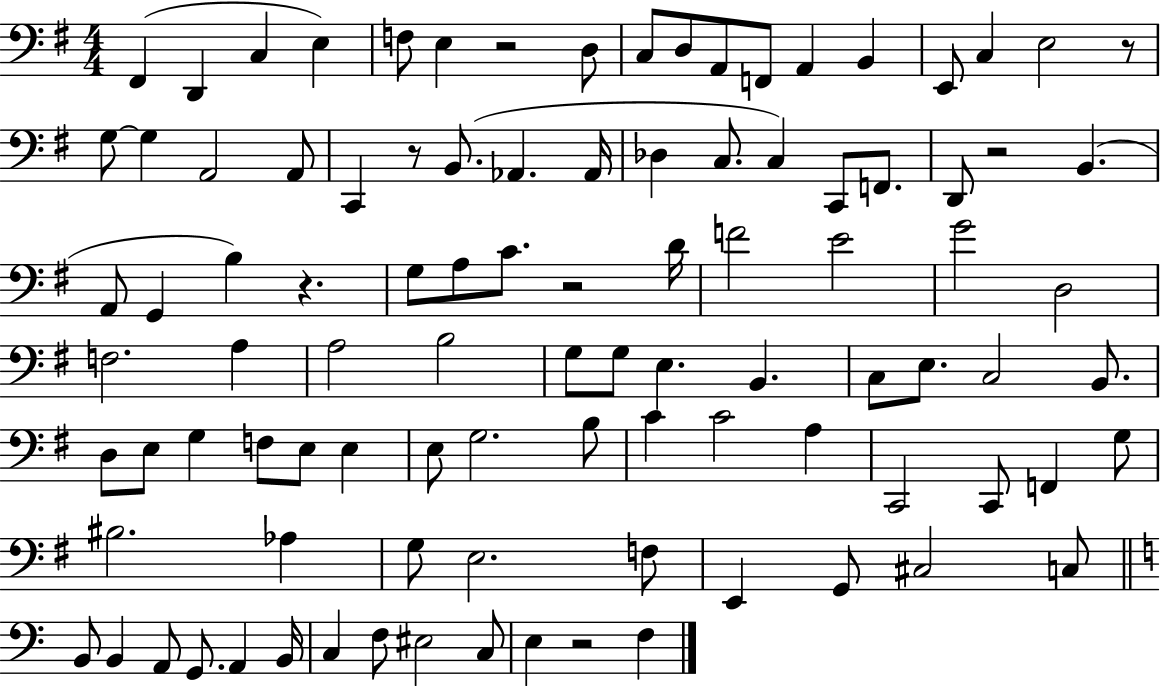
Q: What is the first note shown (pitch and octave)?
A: F#2